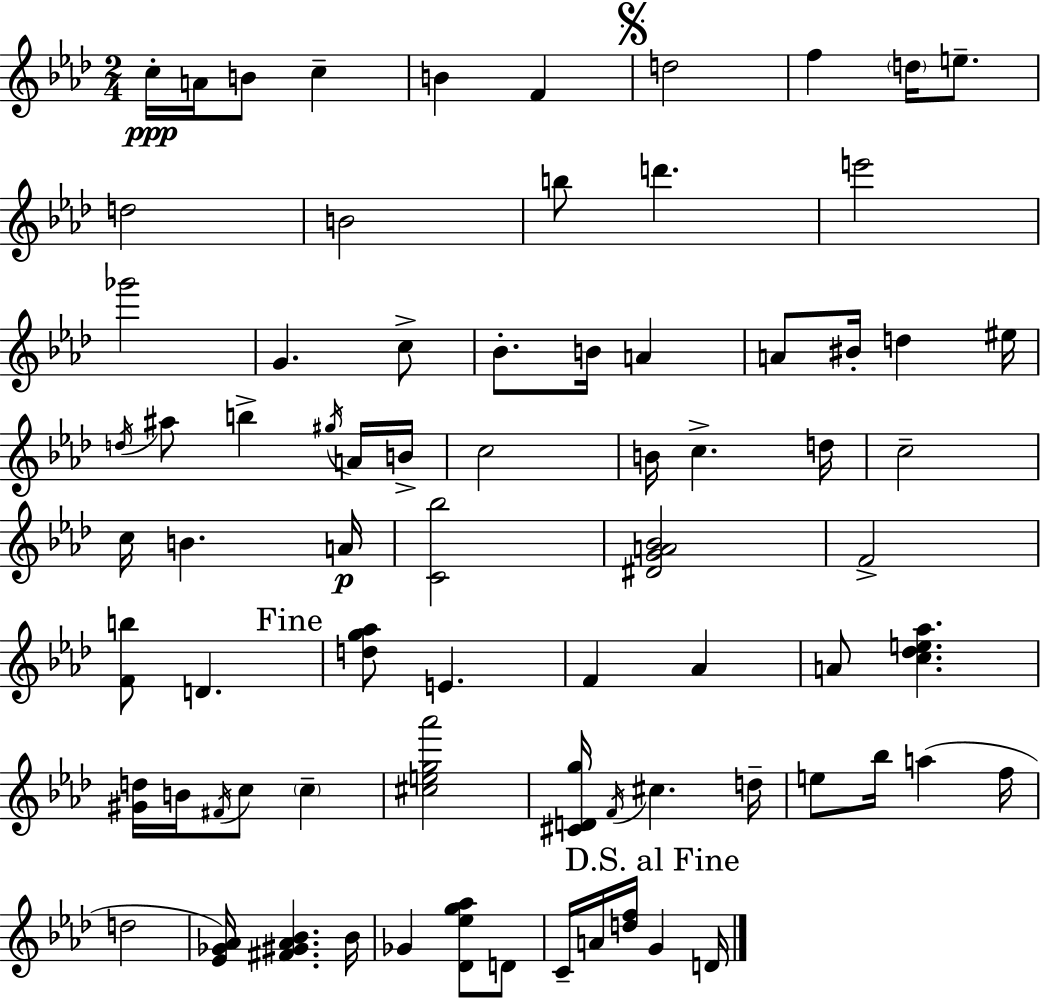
C5/s A4/s B4/e C5/q B4/q F4/q D5/h F5/q D5/s E5/e. D5/h B4/h B5/e D6/q. E6/h Gb6/h G4/q. C5/e Bb4/e. B4/s A4/q A4/e B#4/s D5/q E#5/s {D5/s} A#5/e B5/q {G#5/s} A4/s B4/s C5/h B4/s C5/q. D5/s C5/h C5/s B4/q. A4/s [C4,Bb5]/h [D#4,G4,A4,Bb4]/h F4/h [F4,B5]/e D4/q. [D5,G5,Ab5]/e E4/q. F4/q Ab4/q A4/e [C5,Db5,E5,Ab5]/q. [G#4,D5]/s B4/s {F#4/s} C5/e C5/q [C#5,E5,G5,Ab6]/h [C#4,D4,G5]/s {F4/s} C#5/q. D5/s E5/e Bb5/s A5/q F5/s D5/h [Eb4,Gb4,Ab4]/s [F#4,G#4,Ab4,Bb4]/q. Bb4/s Gb4/q [Db4,Eb5,G5,Ab5]/e D4/e C4/s A4/s [D5,F5]/s G4/q D4/s